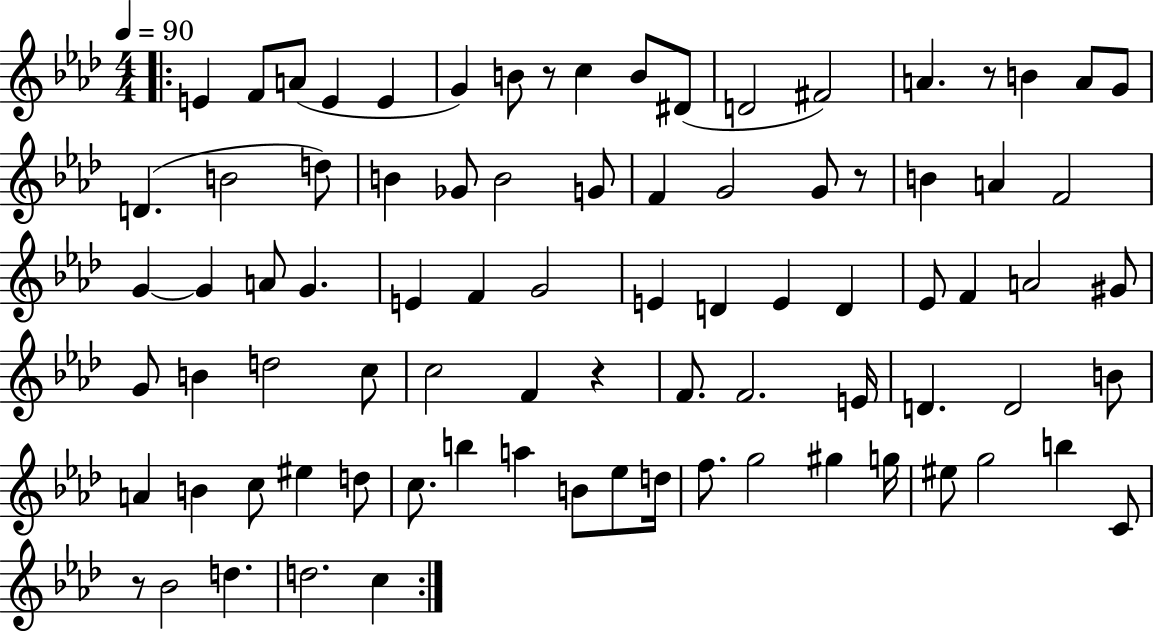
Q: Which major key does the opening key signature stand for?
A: Ab major